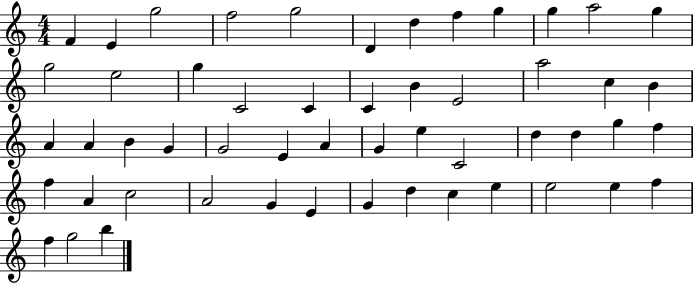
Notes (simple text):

F4/q E4/q G5/h F5/h G5/h D4/q D5/q F5/q G5/q G5/q A5/h G5/q G5/h E5/h G5/q C4/h C4/q C4/q B4/q E4/h A5/h C5/q B4/q A4/q A4/q B4/q G4/q G4/h E4/q A4/q G4/q E5/q C4/h D5/q D5/q G5/q F5/q F5/q A4/q C5/h A4/h G4/q E4/q G4/q D5/q C5/q E5/q E5/h E5/q F5/q F5/q G5/h B5/q